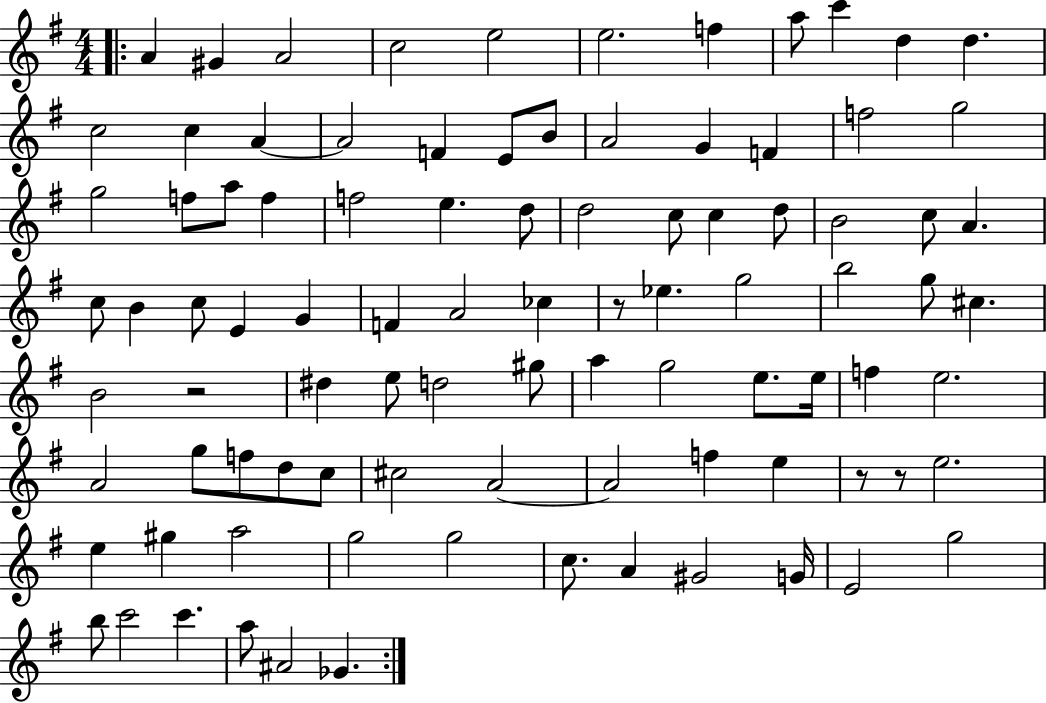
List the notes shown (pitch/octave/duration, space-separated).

A4/q G#4/q A4/h C5/h E5/h E5/h. F5/q A5/e C6/q D5/q D5/q. C5/h C5/q A4/q A4/h F4/q E4/e B4/e A4/h G4/q F4/q F5/h G5/h G5/h F5/e A5/e F5/q F5/h E5/q. D5/e D5/h C5/e C5/q D5/e B4/h C5/e A4/q. C5/e B4/q C5/e E4/q G4/q F4/q A4/h Cb5/q R/e Eb5/q. G5/h B5/h G5/e C#5/q. B4/h R/h D#5/q E5/e D5/h G#5/e A5/q G5/h E5/e. E5/s F5/q E5/h. A4/h G5/e F5/e D5/e C5/e C#5/h A4/h A4/h F5/q E5/q R/e R/e E5/h. E5/q G#5/q A5/h G5/h G5/h C5/e. A4/q G#4/h G4/s E4/h G5/h B5/e C6/h C6/q. A5/e A#4/h Gb4/q.